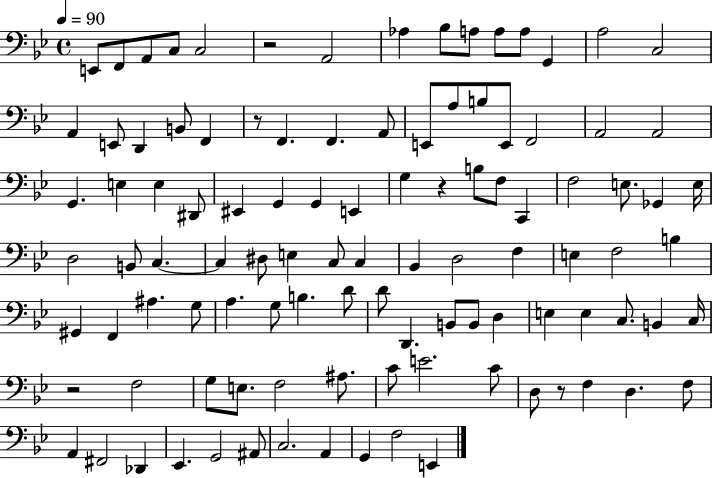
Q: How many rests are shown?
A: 5